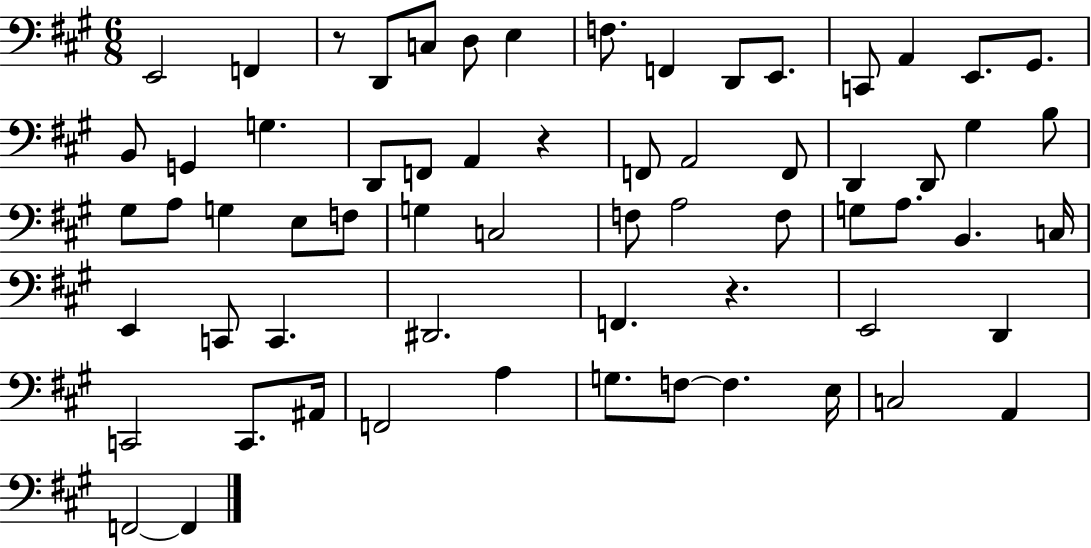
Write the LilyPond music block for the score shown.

{
  \clef bass
  \numericTimeSignature
  \time 6/8
  \key a \major
  e,2 f,4 | r8 d,8 c8 d8 e4 | f8. f,4 d,8 e,8. | c,8 a,4 e,8. gis,8. | \break b,8 g,4 g4. | d,8 f,8 a,4 r4 | f,8 a,2 f,8 | d,4 d,8 gis4 b8 | \break gis8 a8 g4 e8 f8 | g4 c2 | f8 a2 f8 | g8 a8. b,4. c16 | \break e,4 c,8 c,4. | dis,2. | f,4. r4. | e,2 d,4 | \break c,2 c,8. ais,16 | f,2 a4 | g8. f8~ f4. e16 | c2 a,4 | \break f,2~ f,4 | \bar "|."
}